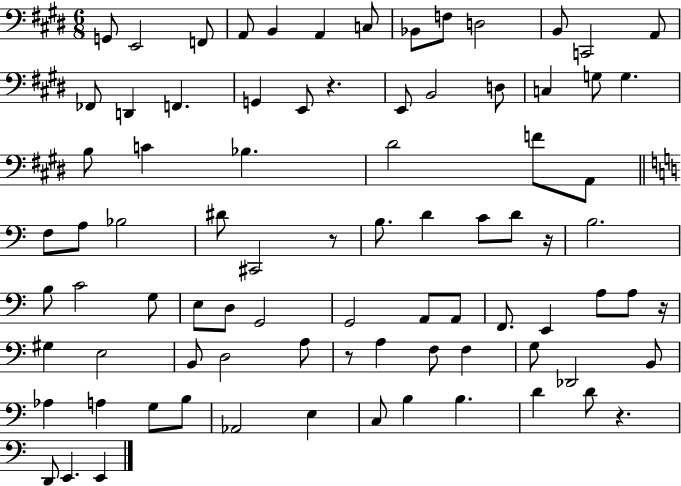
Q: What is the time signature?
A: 6/8